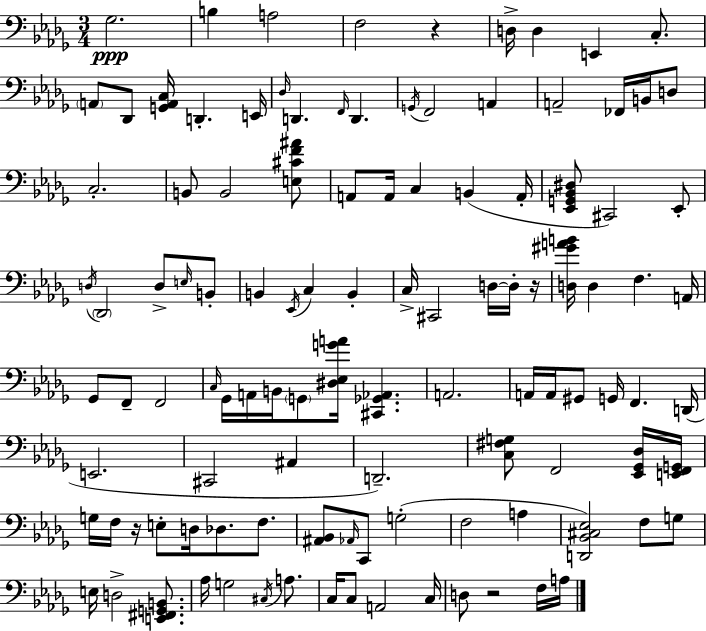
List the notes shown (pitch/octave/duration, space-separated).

Gb3/h. B3/q A3/h F3/h R/q D3/s D3/q E2/q C3/e. A2/e Db2/e [G2,A2,C3]/s D2/q. E2/s {Db3/s} D2/q. {F2/s} D2/q. {G2/s} F2/h A2/q A2/h Fb2/s B2/s D3/e C3/h. B2/e B2/h [E3,C#4,F4,A#4]/e A2/e A2/s C3/q B2/q A2/s [Eb2,G2,Bb2,D#3]/e C#2/h Eb2/e {D3/s} Db2/h D3/e {E3/s} B2/e B2/q {Eb2/s} C3/q B2/q C3/s C#2/h D3/s D3/s R/s [D3,G#4,A4,B4]/s D3/q F3/q. A2/s Gb2/e F2/e F2/h {C3/s} Gb2/s A2/s B2/s G2/e [D#3,Eb3,G4,A4]/s [C#2,Gb2,Ab2]/q. A2/h. A2/s A2/s G#2/e G2/s F2/q. D2/s E2/h. C#2/h A#2/q D2/h. [C3,F#3,G3]/e F2/h [Eb2,Gb2,Db3]/s [E2,F2,G2]/s G3/s F3/s R/s E3/e D3/s Db3/e. F3/e. [A#2,Bb2]/e {Ab2/s} C2/e G3/h F3/h A3/q [D2,Bb2,C#3,Eb3]/h F3/e G3/e E3/s D3/h [E2,F#2,G2,B2]/e. Ab3/s G3/h {C#3/s} A3/e. C3/s C3/e A2/h C3/s D3/e R/h F3/s A3/s